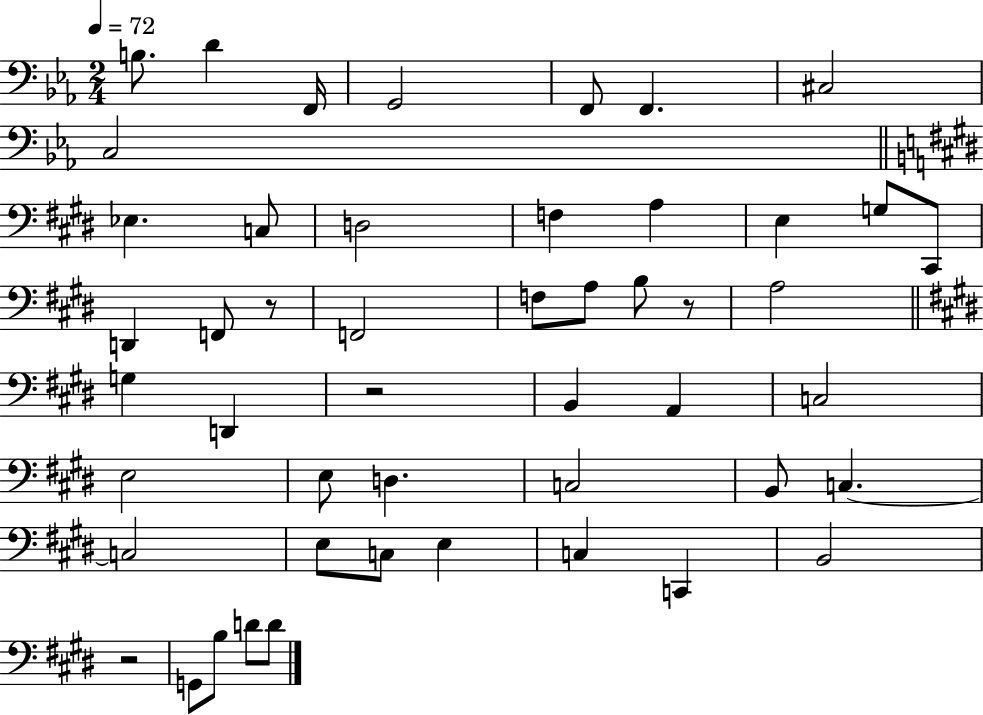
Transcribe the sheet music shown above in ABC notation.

X:1
T:
M:2/4
L:1/8
Q:1/4=72
K:Eb clef=bass
=B,3/2 D2 F,,/2 | G,,4 | F,, F,,3 | ^C,4 |
C,4 ||
K:E clef=bass
_E,3 =C, | =D,4 | =F,2 A,2 | E,2 =G, C,, |
=D,,2 =F,, z | =F,,4 | =F, A, B, z | A,4 ||
K:E clef=bass
=G,2 =D,,2 | z4 | B,,2 A,,2 | =C,4 |
E,4 | E, =D,3 | =C,4 | B,, =C,3- |
=C,4 | E, =C, E,2 | =C,2 =C,,2 | B,,4 |
z4 | =G,, B, =D =D |]